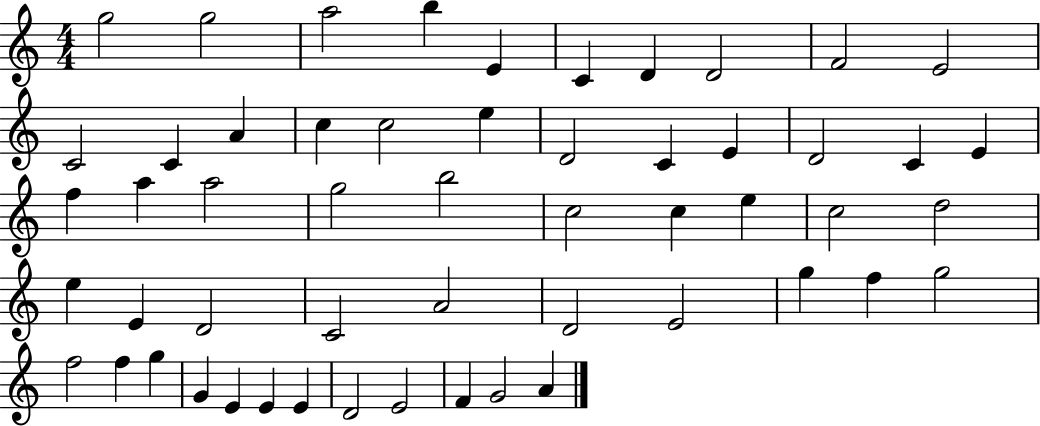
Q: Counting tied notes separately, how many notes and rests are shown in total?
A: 54